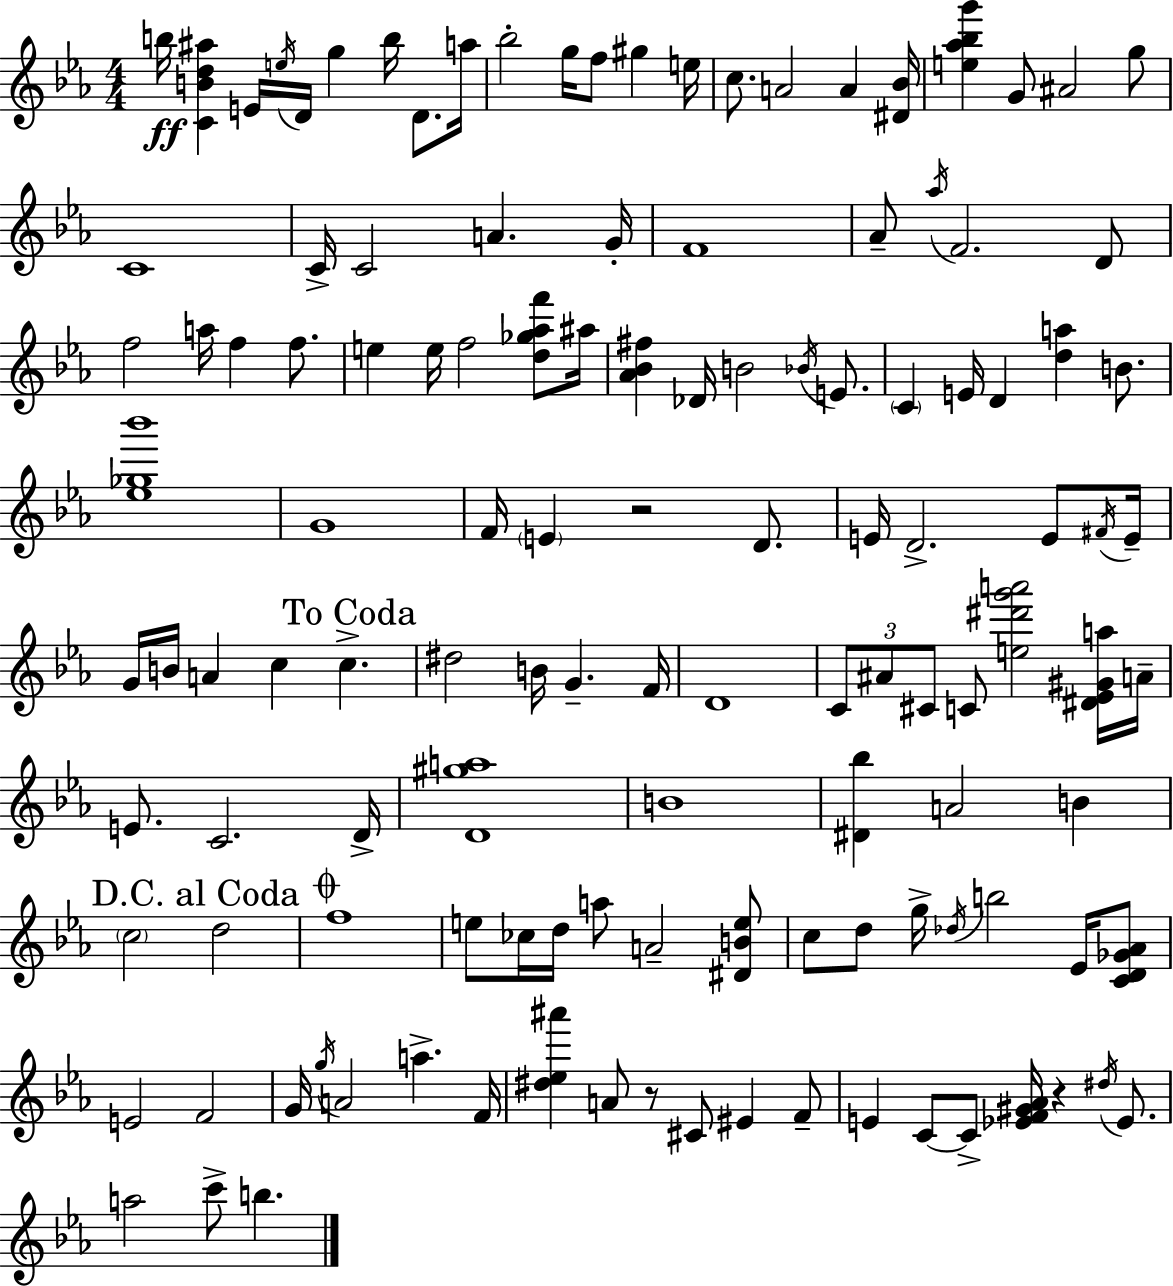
B5/s [C4,B4,D5,A#5]/q E4/s {E5/s} D4/s G5/q B5/s D4/e. A5/s Bb5/h G5/s F5/e G#5/q E5/s C5/e. A4/h A4/q [D#4,Bb4]/s [E5,Ab5,Bb5,G6]/q G4/e A#4/h G5/e C4/w C4/s C4/h A4/q. G4/s F4/w Ab4/e {Ab5/s} F4/h. D4/e F5/h A5/s F5/q F5/e. E5/q E5/s F5/h [D5,Gb5,Ab5,F6]/e A#5/s [Ab4,Bb4,F#5]/q Db4/s B4/h {Bb4/s} E4/e. C4/q E4/s D4/q [D5,A5]/q B4/e. [Eb5,Gb5,Bb6]/w G4/w F4/s E4/q R/h D4/e. E4/s D4/h. E4/e {F#4/s} E4/s G4/s B4/s A4/q C5/q C5/q. D#5/h B4/s G4/q. F4/s D4/w 3(C4/e A#4/e C#4/e) C4/e [E5,D#6,G6,A6]/h [D#4,Eb4,G#4,A5]/s A4/s E4/e. C4/h. D4/s [D4,G#5,A5]/w B4/w [D#4,Bb5]/q A4/h B4/q C5/h D5/h F5/w E5/e Cb5/s D5/s A5/e A4/h [D#4,B4,E5]/e C5/e D5/e G5/s {Db5/s} B5/h Eb4/s [C4,D4,Gb4,Ab4]/e E4/h F4/h G4/s {G5/s} A4/h A5/q. F4/s [D#5,Eb5,A#6]/q A4/e R/e C#4/e E#4/q F4/e E4/q C4/e C4/e [Eb4,F4,G#4,Ab4]/s R/q {D#5/s} Eb4/e. A5/h C6/e B5/q.